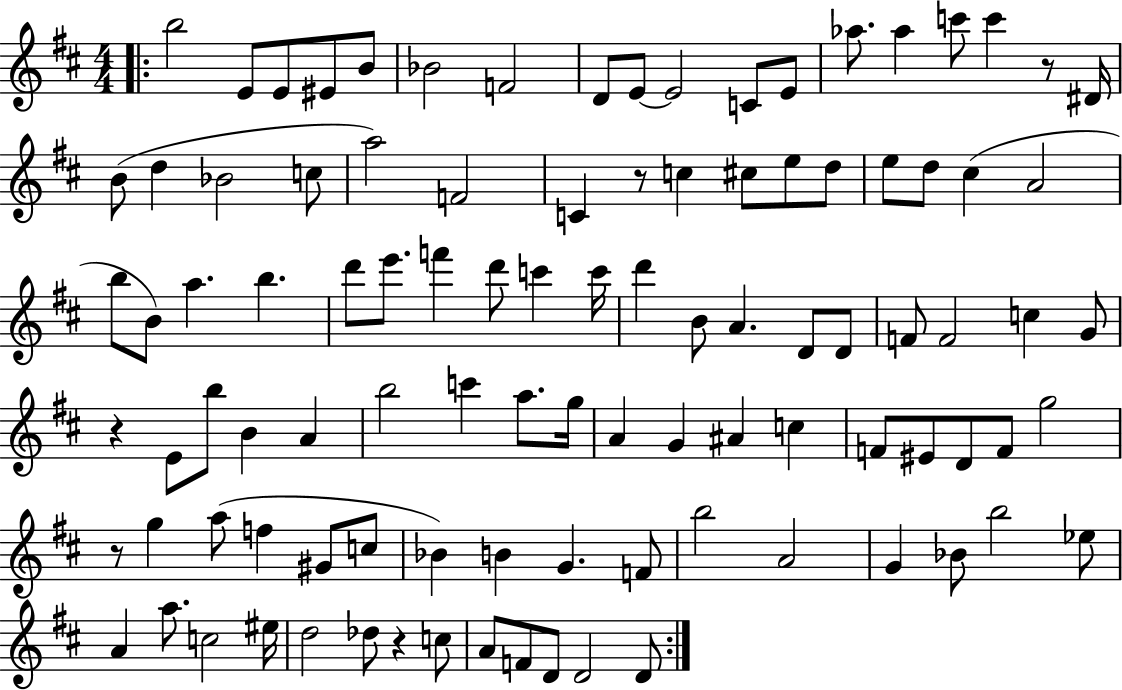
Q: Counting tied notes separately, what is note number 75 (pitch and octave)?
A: B4